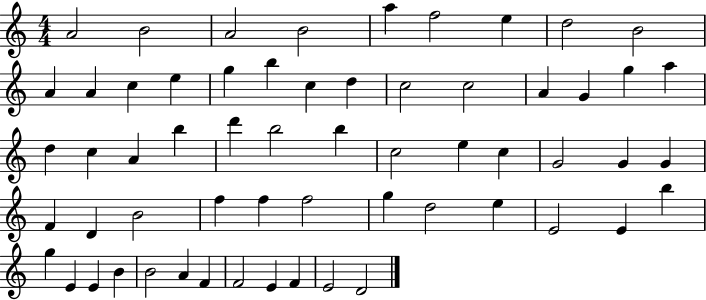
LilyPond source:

{
  \clef treble
  \numericTimeSignature
  \time 4/4
  \key c \major
  a'2 b'2 | a'2 b'2 | a''4 f''2 e''4 | d''2 b'2 | \break a'4 a'4 c''4 e''4 | g''4 b''4 c''4 d''4 | c''2 c''2 | a'4 g'4 g''4 a''4 | \break d''4 c''4 a'4 b''4 | d'''4 b''2 b''4 | c''2 e''4 c''4 | g'2 g'4 g'4 | \break f'4 d'4 b'2 | f''4 f''4 f''2 | g''4 d''2 e''4 | e'2 e'4 b''4 | \break g''4 e'4 e'4 b'4 | b'2 a'4 f'4 | f'2 e'4 f'4 | e'2 d'2 | \break \bar "|."
}